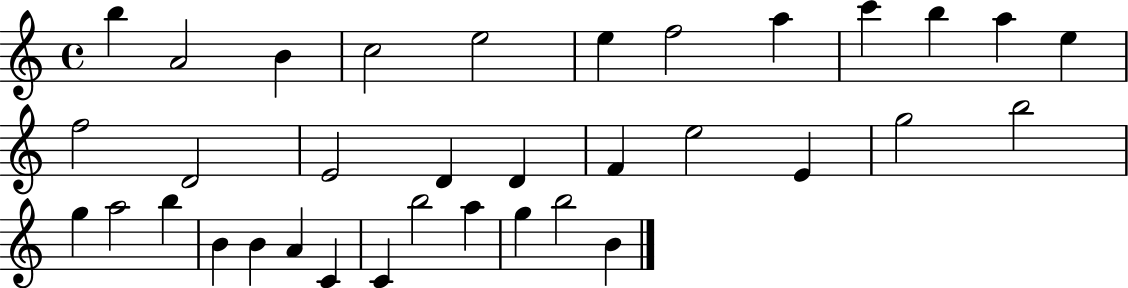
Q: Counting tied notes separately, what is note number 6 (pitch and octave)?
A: E5